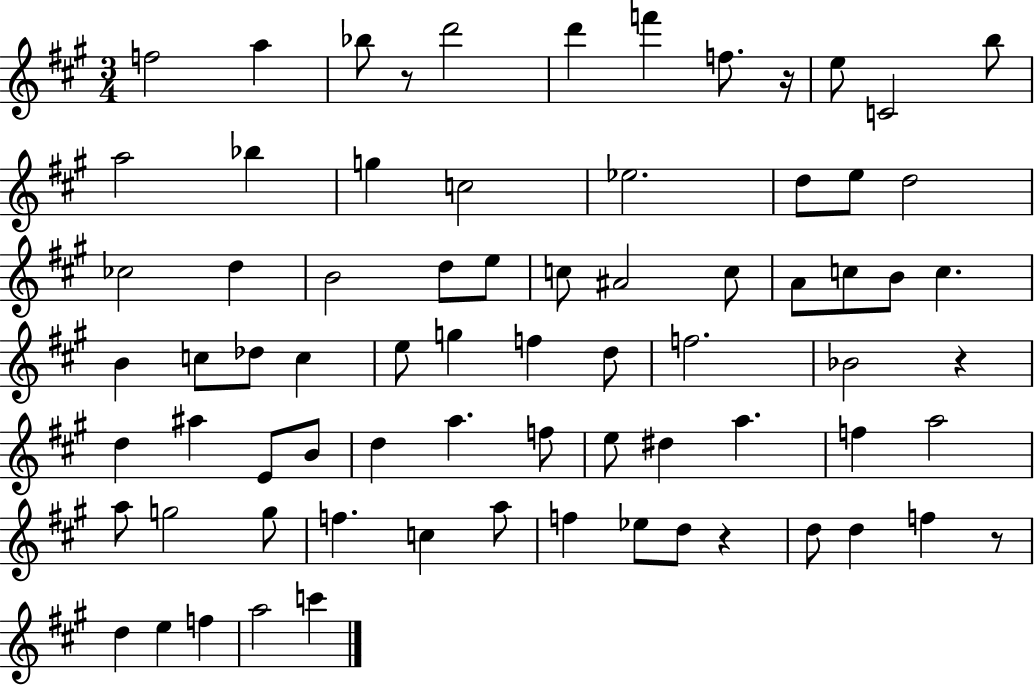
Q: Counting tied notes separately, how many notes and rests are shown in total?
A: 74